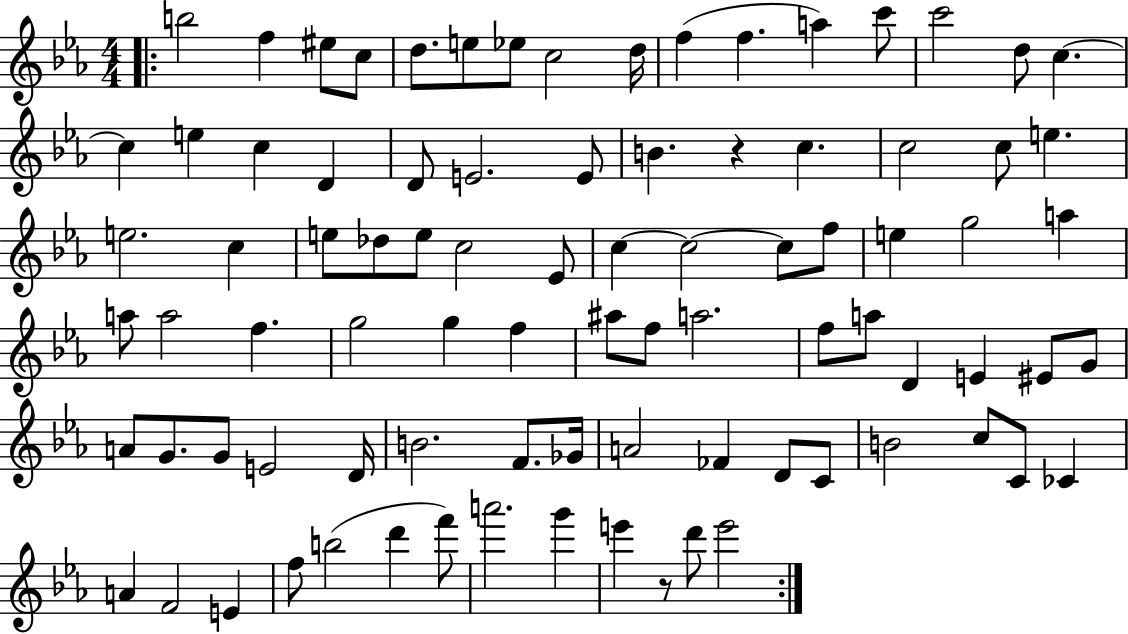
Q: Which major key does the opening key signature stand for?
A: Eb major